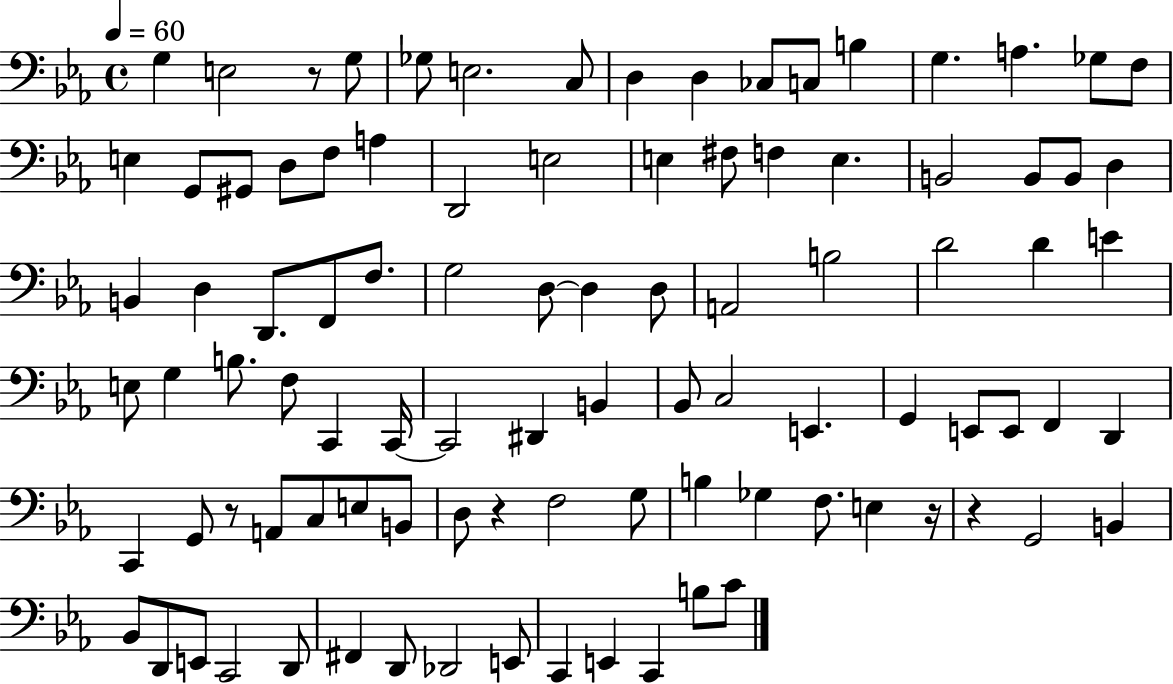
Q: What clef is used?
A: bass